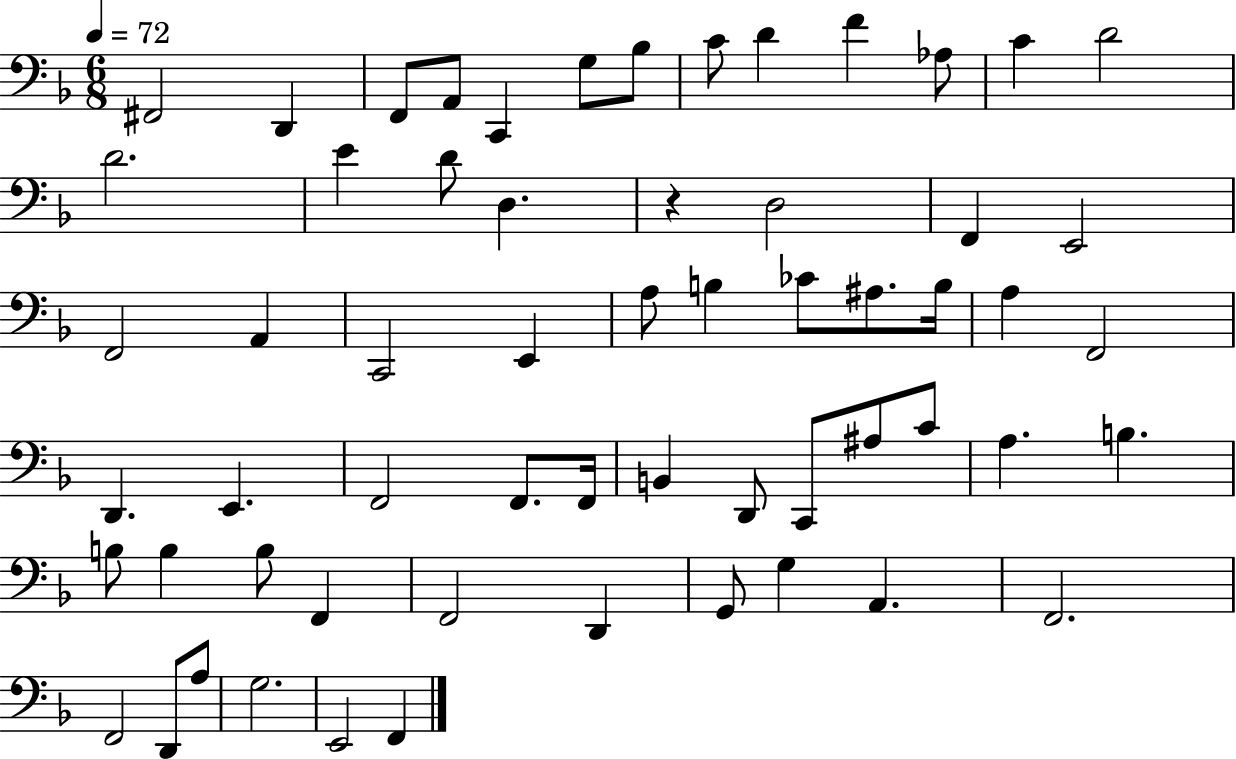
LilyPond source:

{
  \clef bass
  \numericTimeSignature
  \time 6/8
  \key f \major
  \tempo 4 = 72
  fis,2 d,4 | f,8 a,8 c,4 g8 bes8 | c'8 d'4 f'4 aes8 | c'4 d'2 | \break d'2. | e'4 d'8 d4. | r4 d2 | f,4 e,2 | \break f,2 a,4 | c,2 e,4 | a8 b4 ces'8 ais8. b16 | a4 f,2 | \break d,4. e,4. | f,2 f,8. f,16 | b,4 d,8 c,8 ais8 c'8 | a4. b4. | \break b8 b4 b8 f,4 | f,2 d,4 | g,8 g4 a,4. | f,2. | \break f,2 d,8 a8 | g2. | e,2 f,4 | \bar "|."
}